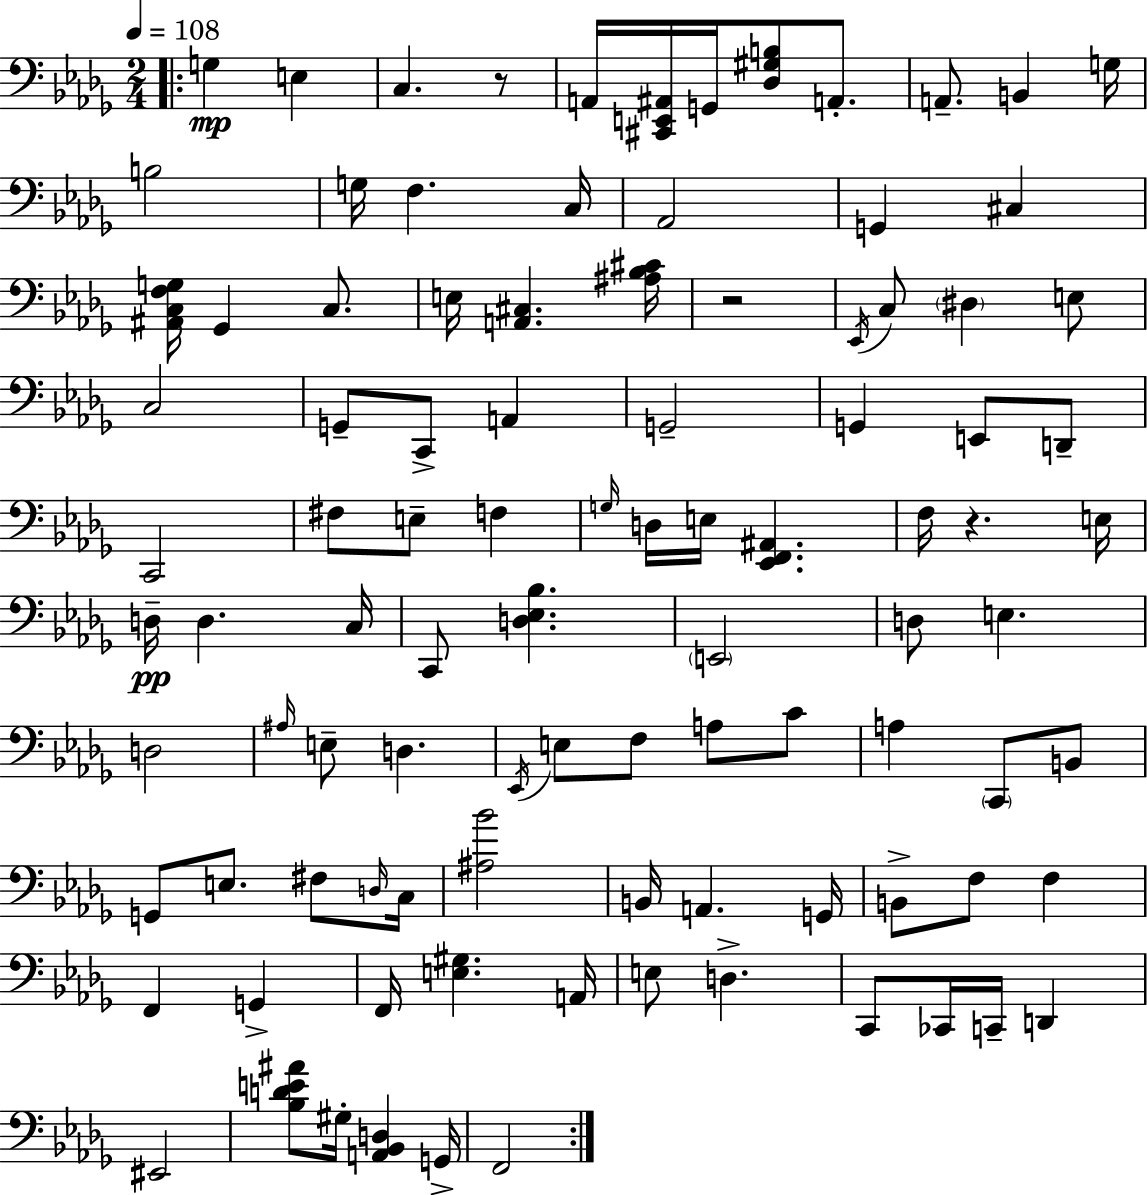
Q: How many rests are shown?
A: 3